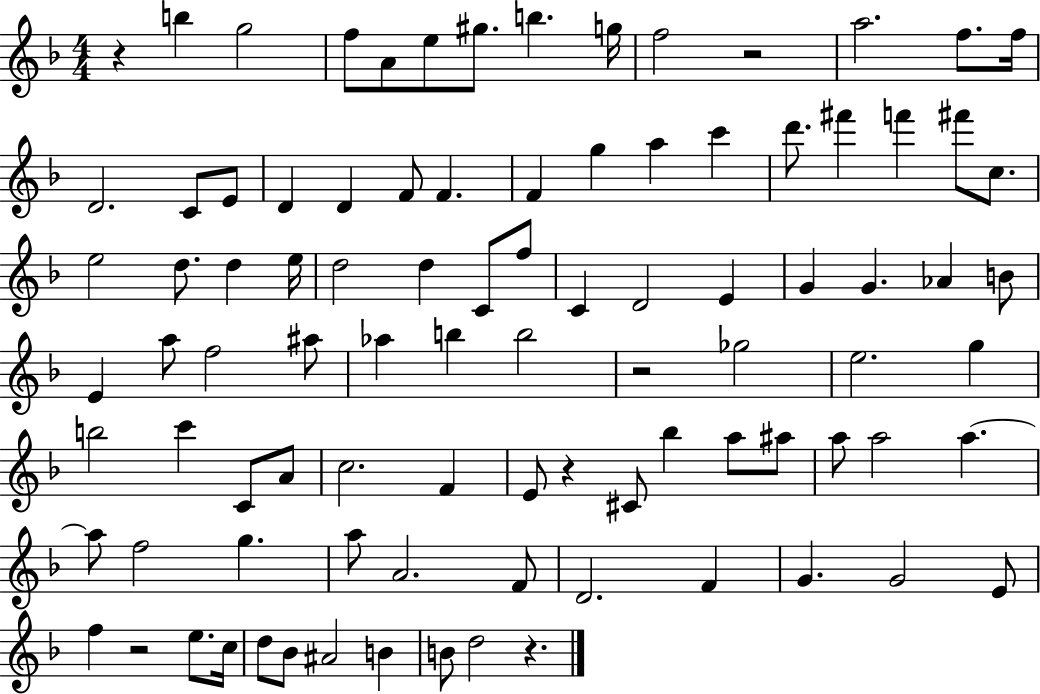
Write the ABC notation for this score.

X:1
T:
M:4/4
L:1/8
K:F
z2 =b2 g4 | f A e ^g3/2 =b3 =g/2 | f4 z4 | a6 f3/2 f/2 |
D6 C E | D2 D2 F F3 | F2 g2 a2 c'2 | d'3/2 ^f'2 =f'2 ^f' c3/2 |
e4 d3/2 d2 e/2 | d4 d2 C f | C2 D4 E2 | G2 G3 _A2 =B |
E2 a f4 ^a | _a2 =b2 =b4 | z4 _g4 | e6 g2 |
=b4 c'2 C A | c6 F2 | E z2 ^C b2 a ^a | a a4 a3- |
a f4 g3 | a A6 F | D6 F2 | G3 G4 E |
f2 z4 e3/2 c/2 | d B ^A4 =B2 | =B d4 z3 |]